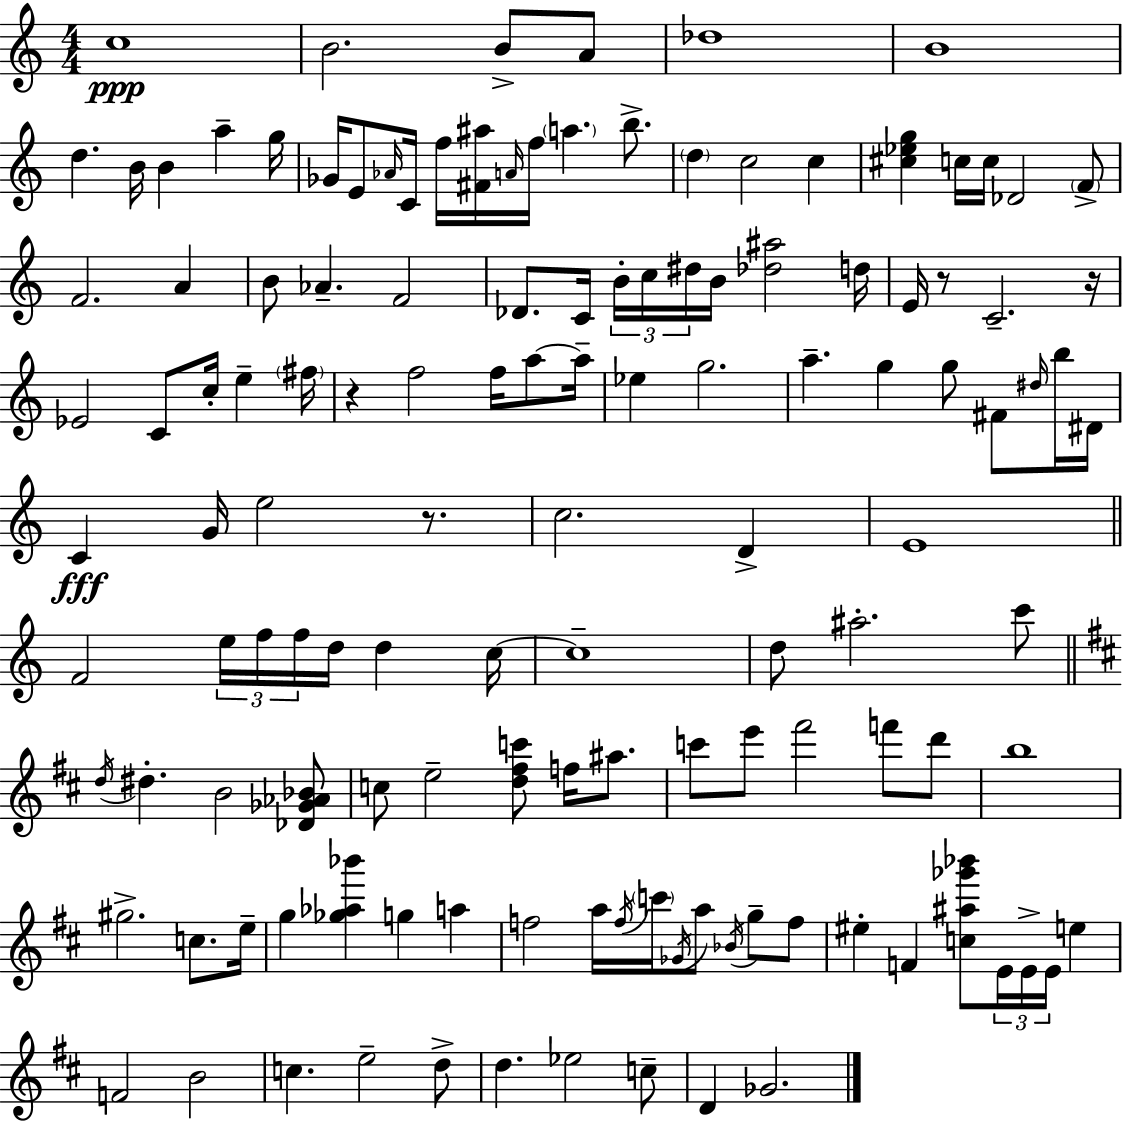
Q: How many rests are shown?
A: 4